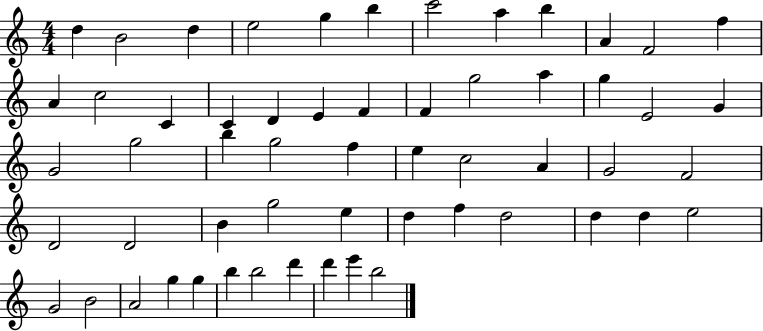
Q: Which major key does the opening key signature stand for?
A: C major